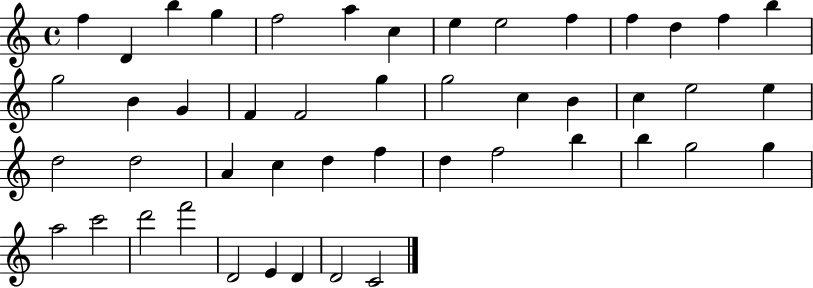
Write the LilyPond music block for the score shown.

{
  \clef treble
  \time 4/4
  \defaultTimeSignature
  \key c \major
  f''4 d'4 b''4 g''4 | f''2 a''4 c''4 | e''4 e''2 f''4 | f''4 d''4 f''4 b''4 | \break g''2 b'4 g'4 | f'4 f'2 g''4 | g''2 c''4 b'4 | c''4 e''2 e''4 | \break d''2 d''2 | a'4 c''4 d''4 f''4 | d''4 f''2 b''4 | b''4 g''2 g''4 | \break a''2 c'''2 | d'''2 f'''2 | d'2 e'4 d'4 | d'2 c'2 | \break \bar "|."
}